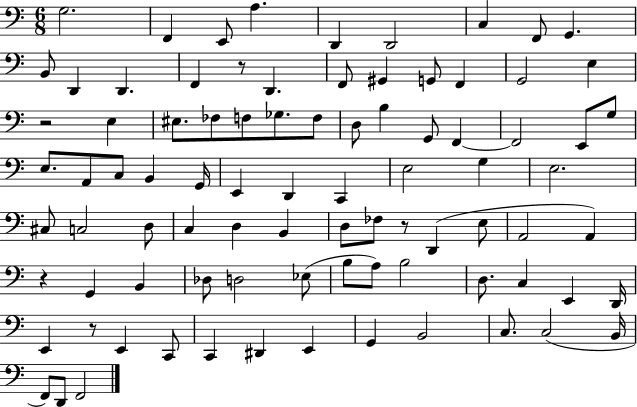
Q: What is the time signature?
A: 6/8